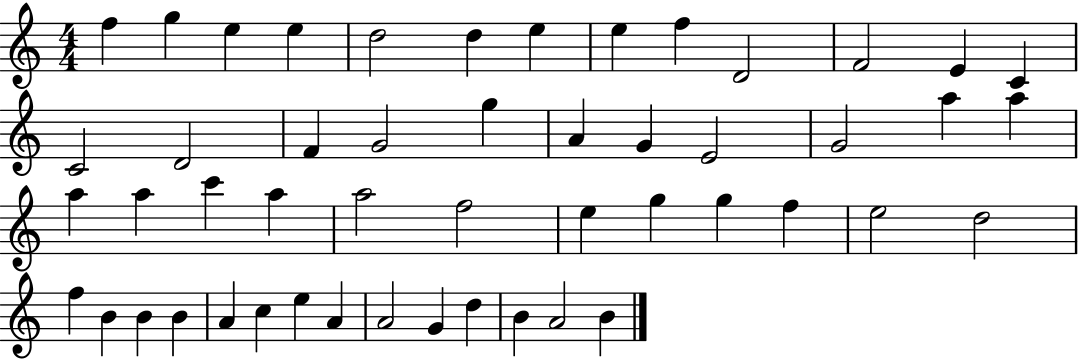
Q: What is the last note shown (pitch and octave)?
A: B4